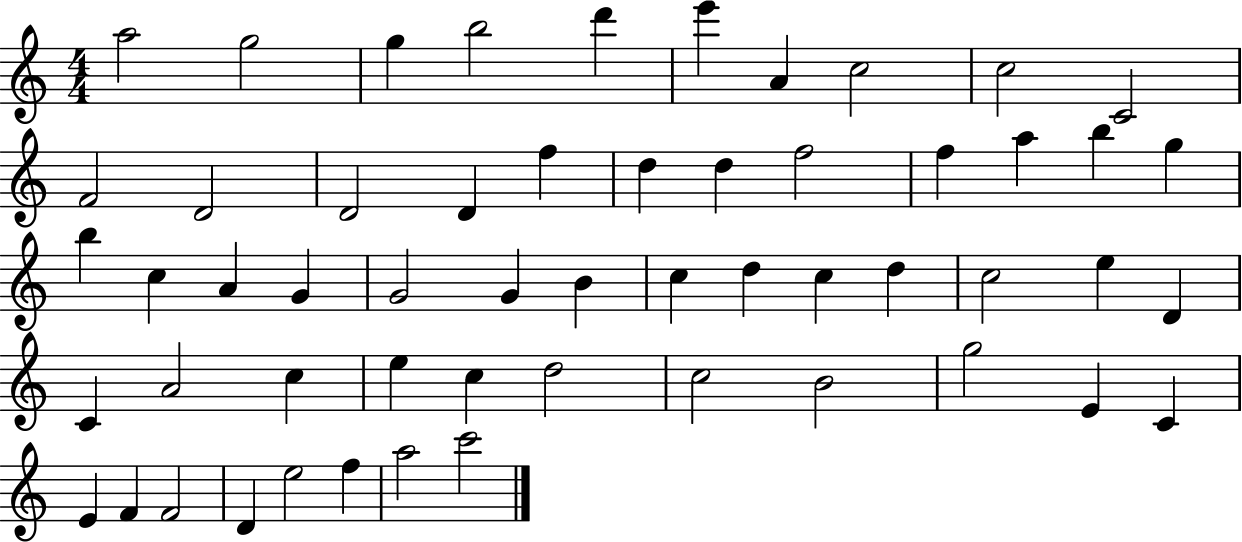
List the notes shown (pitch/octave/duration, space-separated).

A5/h G5/h G5/q B5/h D6/q E6/q A4/q C5/h C5/h C4/h F4/h D4/h D4/h D4/q F5/q D5/q D5/q F5/h F5/q A5/q B5/q G5/q B5/q C5/q A4/q G4/q G4/h G4/q B4/q C5/q D5/q C5/q D5/q C5/h E5/q D4/q C4/q A4/h C5/q E5/q C5/q D5/h C5/h B4/h G5/h E4/q C4/q E4/q F4/q F4/h D4/q E5/h F5/q A5/h C6/h